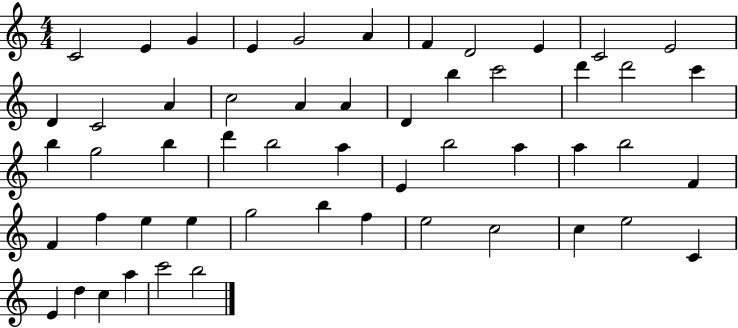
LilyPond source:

{
  \clef treble
  \numericTimeSignature
  \time 4/4
  \key c \major
  c'2 e'4 g'4 | e'4 g'2 a'4 | f'4 d'2 e'4 | c'2 e'2 | \break d'4 c'2 a'4 | c''2 a'4 a'4 | d'4 b''4 c'''2 | d'''4 d'''2 c'''4 | \break b''4 g''2 b''4 | d'''4 b''2 a''4 | e'4 b''2 a''4 | a''4 b''2 f'4 | \break f'4 f''4 e''4 e''4 | g''2 b''4 f''4 | e''2 c''2 | c''4 e''2 c'4 | \break e'4 d''4 c''4 a''4 | c'''2 b''2 | \bar "|."
}